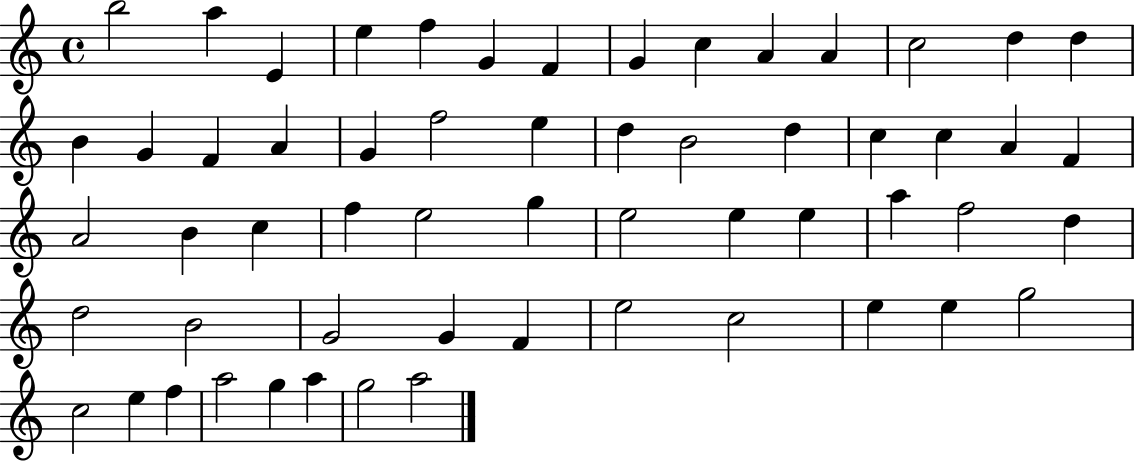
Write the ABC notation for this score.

X:1
T:
M:C
L:1/8
K:C
b4 a2 E2 | e2 f2 G2 F2 | G2 c2 A2 A2 | c4 d2 d2 |
B2 G2 F2 A2 | G2 f4 e2 | d2 B4 d2 | c2 c2 A2 F2 |
A4 B2 c2 | f2 e4 g2 | e4 e2 e2 | a2 f4 d2 |
d4 B4 | G4 G2 F2 | e4 c4 | e2 e2 g4 |
c4 e2 f2 | a4 g2 a2 | g4 a4 |]